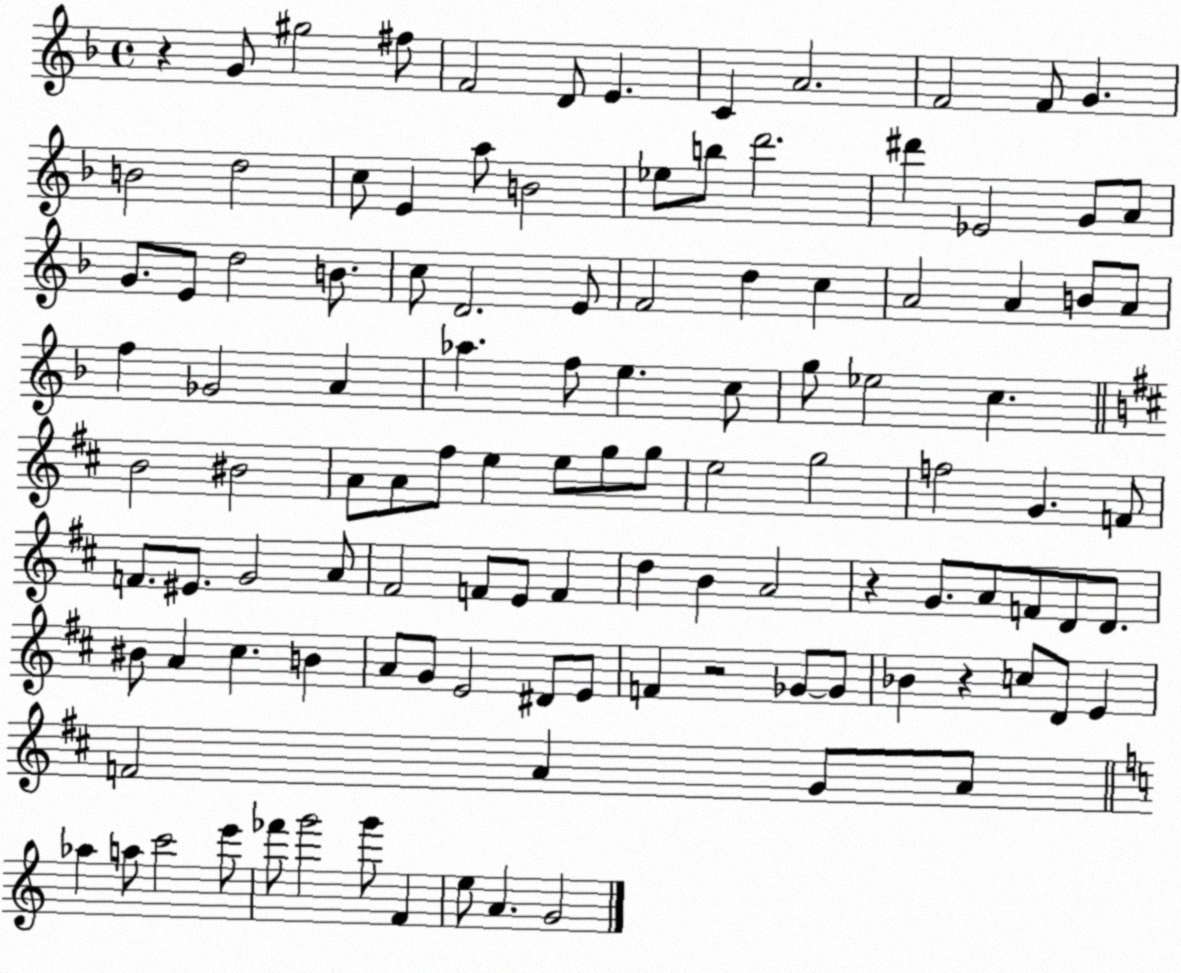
X:1
T:
M:C
L:1/8
K:F
z2 G ^g4 ^f | F4 D E3 | C2 A6 | F4 F G3 |
=B4 d4 | c E2 a =B4 | _e =b d'6 | ^d'2 _E4 G A |
G3/2 E d4 =B3/2 | c D6 E | F4 d2 c2 | A4 A2 =B A |
f2 _G4 A2 | _a3 f e3 c | g _e4 c3 ||
K:D
B4 ^B4 | A A f e2 e g g | e4 g4 | =f4 G3 =F |
=F3/2 ^E3/2 G4 A | F4 =F E =F2 | d2 B2 A4 | z2 G3/2 A =F D D3/2 |
^B A2 c3 =B2 | A G E4 ^D E | =F2 z4 _G- _G | _B2 z2 =c D E2 |
=F4 A2 G A ||
K:C
_a2 =a c'4 e' | _f' g'4 g' =F2 | e A3 G4 |]